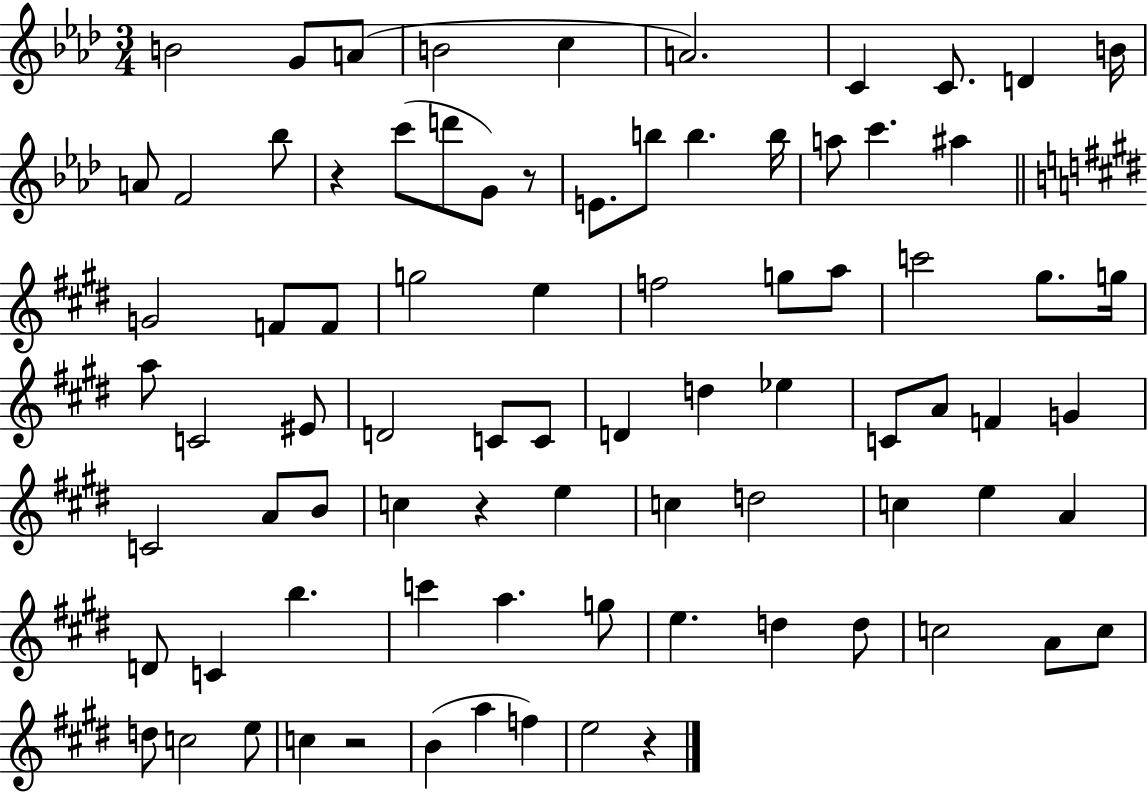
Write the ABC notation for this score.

X:1
T:
M:3/4
L:1/8
K:Ab
=B4 G (=A | =B4 c2 | =A6) | C2 C3/2 =D2 =B/2 |
=A F4 b | z2 (c' =d' G) z | =E3/2 =b =b3 =b/2 | =a c'3 ^a2 ||
K:E
=G4 =F =F | =g4 e2 | =f4 =g a | =c'4 g3/2 =g/2 |
a =C4 ^E | =D4 =C =C | =D2 =d2 _e2 | =C A =F2 =G2 |
=C4 A B | =c2 z2 e2 | =c2 =d4 | =c2 e2 A2 |
=D =C2 b3 | =c'2 a3 =g | e3 =d2 =d | =c4 A =c |
=d =c4 e | =c2 z4 | (B2 a2 =f2) | e4 z2 |]